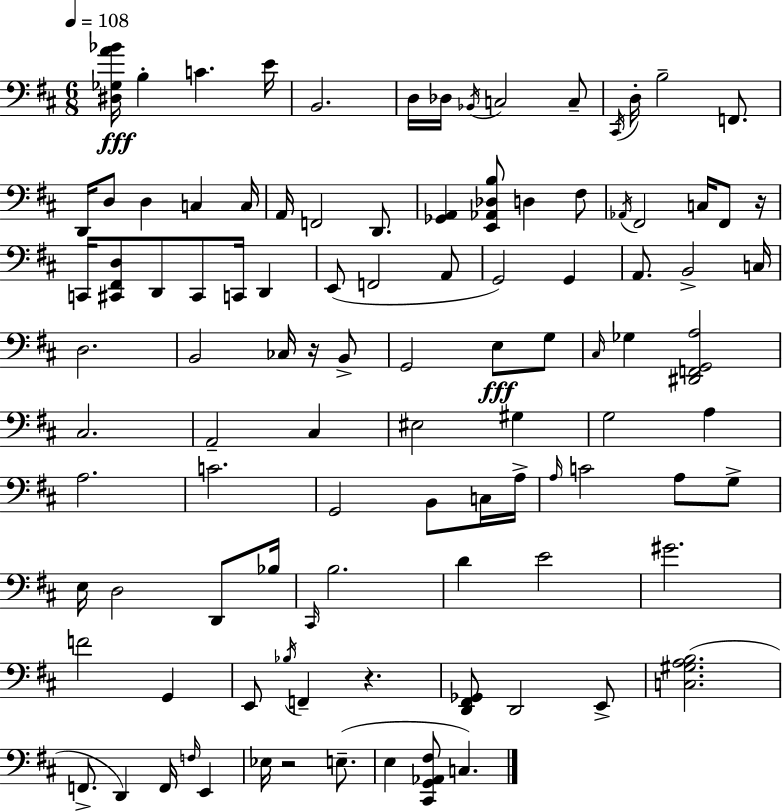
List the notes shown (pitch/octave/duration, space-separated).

[D#3,Gb3,A4,Bb4]/s B3/q C4/q. E4/s B2/h. D3/s Db3/s {Bb2/s} C3/h C3/e {C#2/s} D3/s B3/h F2/e. D2/s D3/e D3/q C3/q C3/s A2/s F2/h D2/e. [Gb2,A2]/q [E2,Ab2,Db3,B3]/e D3/q F#3/e {Ab2/s} F#2/h C3/s F#2/e R/s C2/s [C#2,F#2,D3]/e D2/e C#2/e C2/s D2/q E2/e F2/h A2/e G2/h G2/q A2/e. B2/h C3/s D3/h. B2/h Cb3/s R/s B2/e G2/h E3/e G3/e {C#3/s} Gb3/q [D#2,F2,G2,A3]/h C#3/h. A2/h C#3/q E#3/h G#3/q G3/h A3/q A3/h. C4/h. G2/h B2/e C3/s A3/s {A3/s} C4/h A3/e G3/e E3/s D3/h D2/e Bb3/s {C#2/s} B3/h. D4/q E4/h G#4/h. F4/h G2/q E2/e {Bb3/s} F2/q R/q. [D2,F#2,Gb2]/e D2/h E2/e [C3,G#3,A3,B3]/h. F2/e. D2/q F2/s {F3/s} E2/q Eb3/s R/h E3/e. E3/q [C#2,G2,Ab2,F#3]/e C3/q.